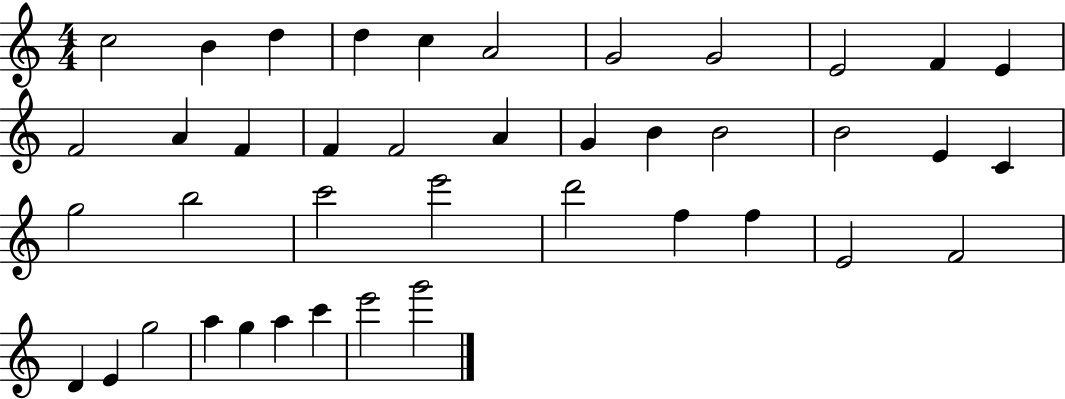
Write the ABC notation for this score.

X:1
T:
M:4/4
L:1/8
K:C
c4 B2 d2 | d2 c2 A4 | G4 G4 | E4 F2 E2 |
F4 A2 F2 | F2 F4 A2 | G2 B2 B4 | B4 E2 C2 |
g4 b4 | c'4 e'4 | d'4 f2 f2 | E4 F4 |
D2 E2 g4 | a2 g2 a2 c'2 | e'4 g'4 |]